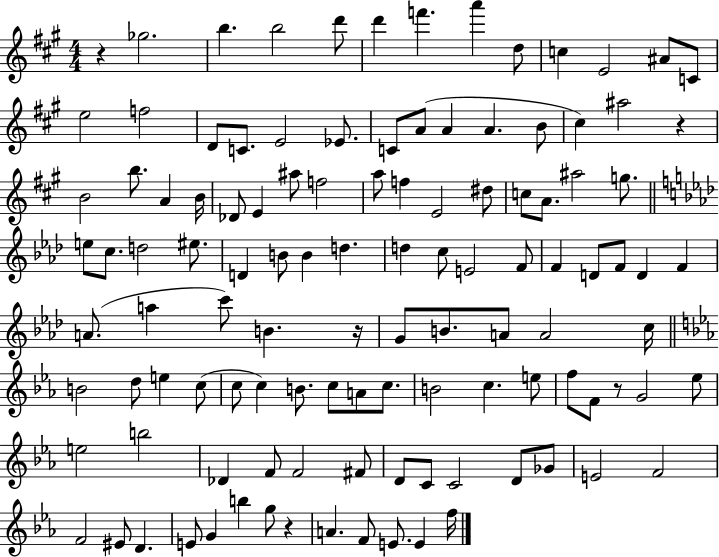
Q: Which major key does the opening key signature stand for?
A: A major